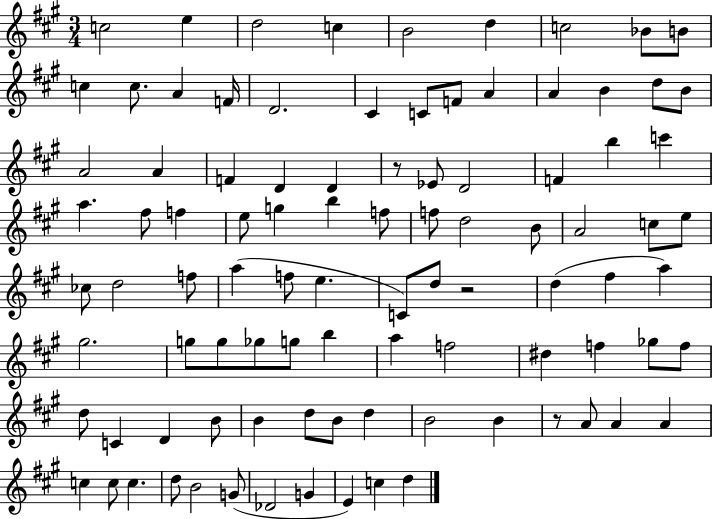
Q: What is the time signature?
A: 3/4